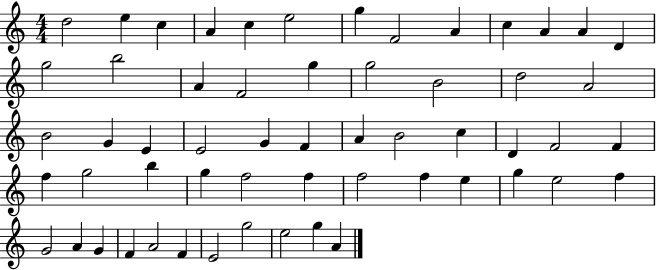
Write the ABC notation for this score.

X:1
T:
M:4/4
L:1/8
K:C
d4 e2 c2 | A2 c2 e4 | g2 F4 A2 | c2 A2 A2 D2 |
g4 b4 | A2 F4 g2 | g4 B4 | d4 A4 |
B4 G2 E2 | E4 G2 F2 | A2 B4 c2 | D2 F4 F2 |
f2 g4 b2 | g2 f4 f2 | f4 f2 e2 | g2 e4 f2 |
G4 A2 G2 | F2 A4 F2 | E4 g4 | e4 g2 A2 |]